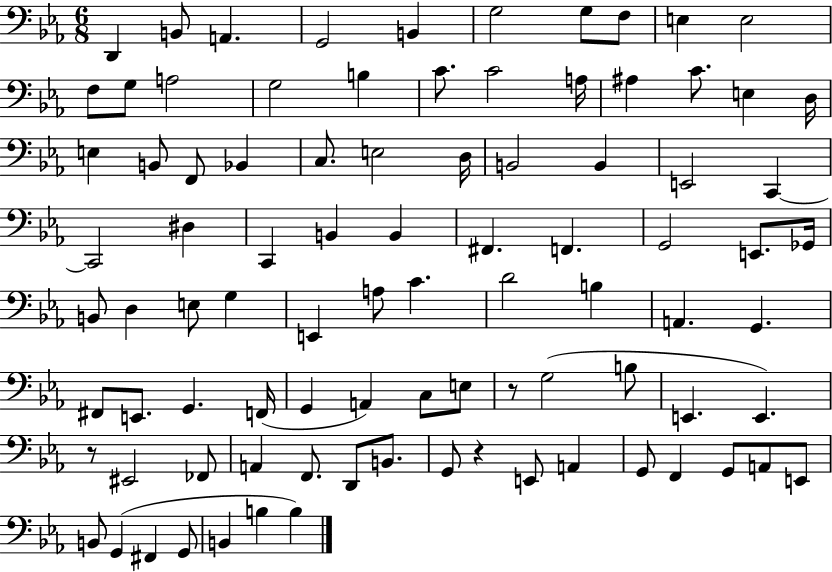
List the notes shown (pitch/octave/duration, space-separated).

D2/q B2/e A2/q. G2/h B2/q G3/h G3/e F3/e E3/q E3/h F3/e G3/e A3/h G3/h B3/q C4/e. C4/h A3/s A#3/q C4/e. E3/q D3/s E3/q B2/e F2/e Bb2/q C3/e. E3/h D3/s B2/h B2/q E2/h C2/q C2/h D#3/q C2/q B2/q B2/q F#2/q. F2/q. G2/h E2/e. Gb2/s B2/e D3/q E3/e G3/q E2/q A3/e C4/q. D4/h B3/q A2/q. G2/q. F#2/e E2/e. G2/q. F2/s G2/q A2/q C3/e E3/e R/e G3/h B3/e E2/q. E2/q. R/e E#2/h Fb2/e A2/q F2/e. D2/e B2/e. G2/e R/q E2/e A2/q G2/e F2/q G2/e A2/e E2/e B2/e G2/q F#2/q G2/e B2/q B3/q B3/q